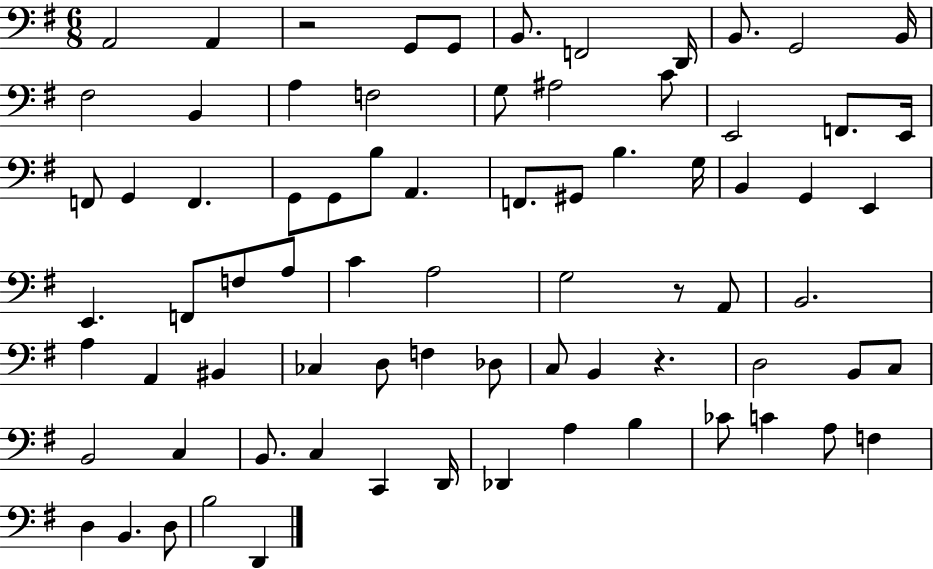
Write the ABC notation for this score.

X:1
T:
M:6/8
L:1/8
K:G clef=bass
A,,4 A,,2 | z4 G,, G,, | B,,3/2 =F,,4 D,,/2 | B,,3/2 G,,4 B,,/2 |
F,4 B,,2 | A,2 =F,4 | G, ^A,4 C | E,,4 =F,,3/2 E,,/2 |
=F,, G,,2 =F,,3 | G,, G,, B, A,,3 | =F,,3/2 ^G,, B,3 =G,/2 | B,,2 G,,2 E,,2 |
E,,3 =F,, =F, A, | C2 A,4 | G,4 z A,, | B,,6 |
A,2 A,,2 ^B,,2 | _C,2 D, =F,2 _D, | C, B,,2 z3 | D,4 B,, C, |
B,,4 C,2 | B,,3/2 C,2 C,,2 D,,/2 | _D,,2 A,2 B,2 | _C =C2 A, =F,2 |
D,2 B,,3 D, | B,4 D,,2 |]